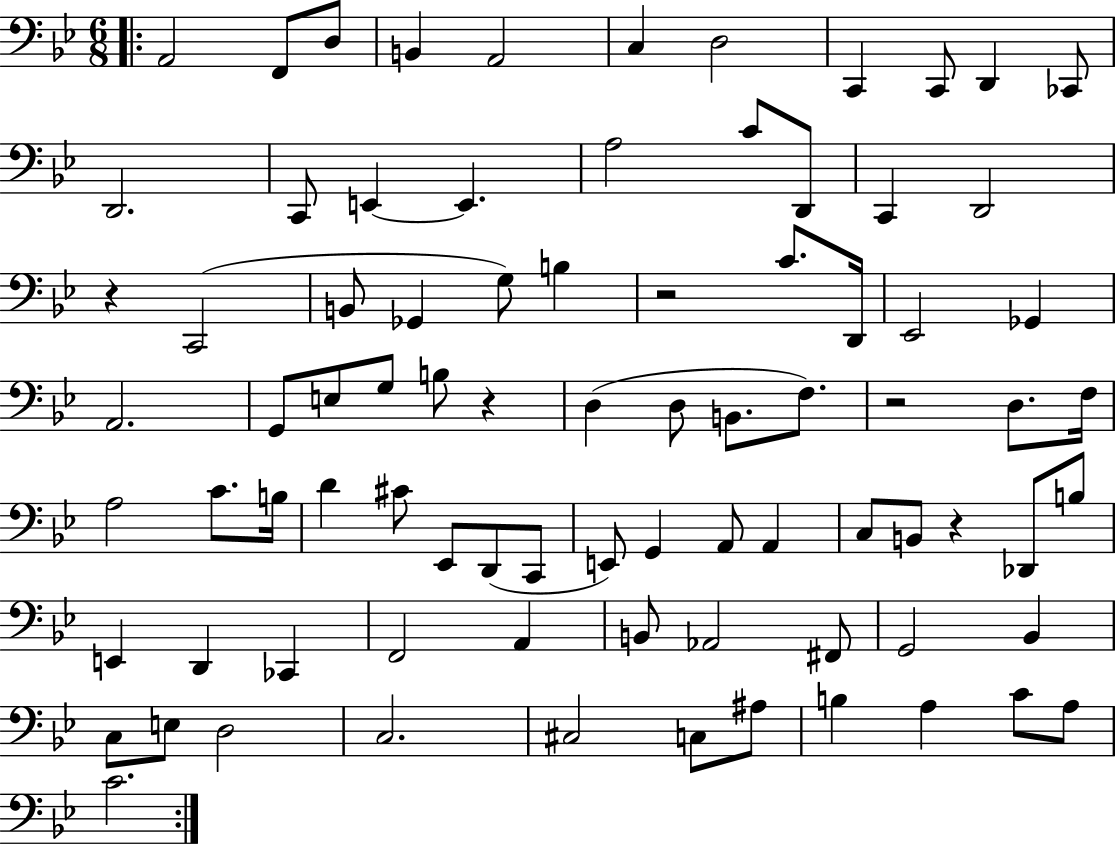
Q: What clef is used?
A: bass